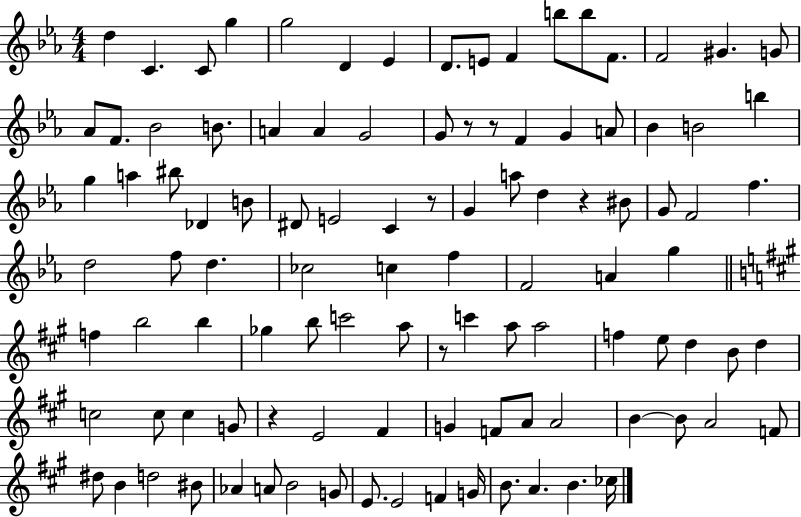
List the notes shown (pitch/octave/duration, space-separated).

D5/q C4/q. C4/e G5/q G5/h D4/q Eb4/q D4/e. E4/e F4/q B5/e B5/e F4/e. F4/h G#4/q. G4/e Ab4/e F4/e. Bb4/h B4/e. A4/q A4/q G4/h G4/e R/e R/e F4/q G4/q A4/e Bb4/q B4/h B5/q G5/q A5/q B#5/e Db4/q B4/e D#4/e E4/h C4/q R/e G4/q A5/e D5/q R/q B#4/e G4/e F4/h F5/q. D5/h F5/e D5/q. Cb5/h C5/q F5/q F4/h A4/q G5/q F5/q B5/h B5/q Gb5/q B5/e C6/h A5/e R/e C6/q A5/e A5/h F5/q E5/e D5/q B4/e D5/q C5/h C5/e C5/q G4/e R/q E4/h F#4/q G4/q F4/e A4/e A4/h B4/q B4/e A4/h F4/e D#5/e B4/q D5/h B#4/e Ab4/q A4/e B4/h G4/e E4/e. E4/h F4/q G4/s B4/e. A4/q. B4/q. Cb5/s